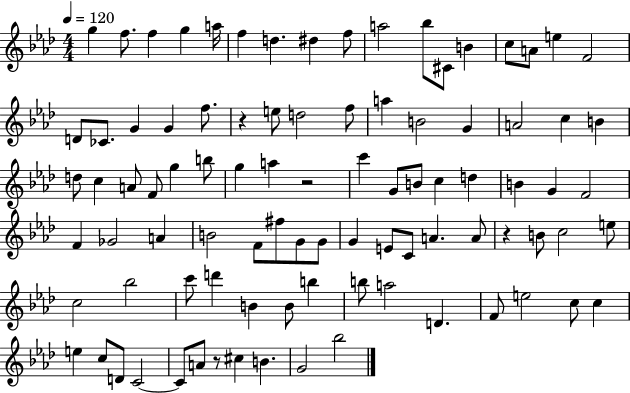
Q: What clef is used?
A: treble